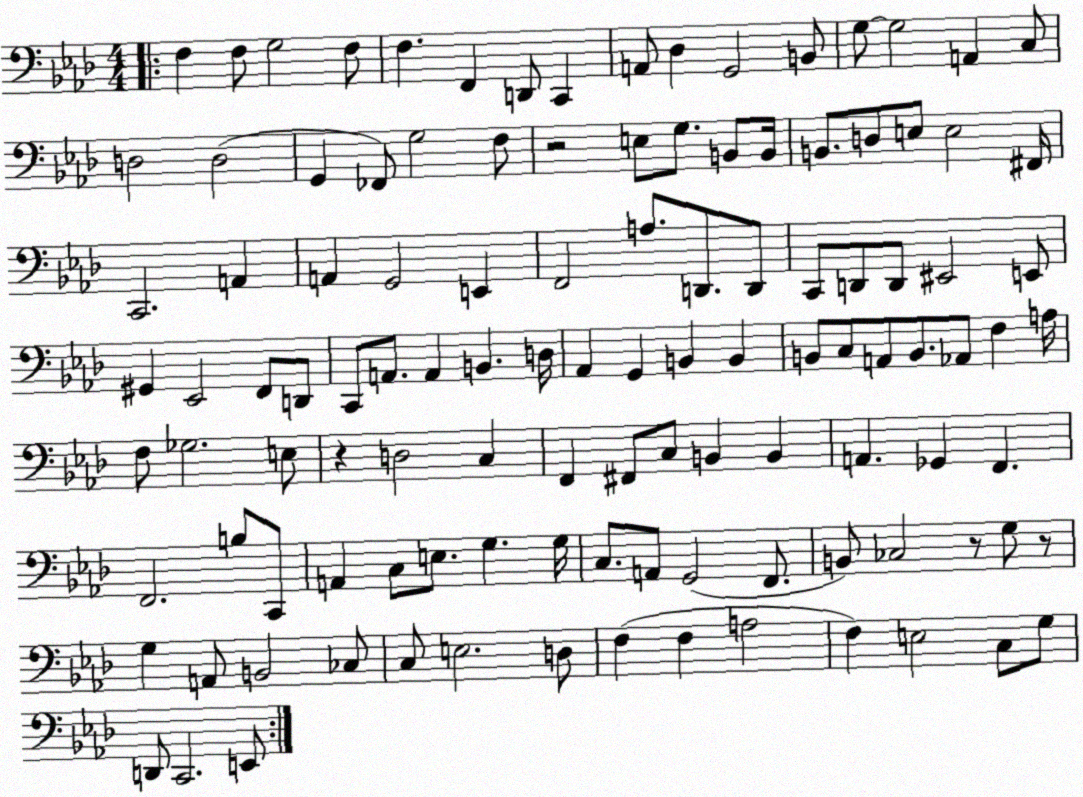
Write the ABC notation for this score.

X:1
T:
M:4/4
L:1/8
K:Ab clef=bass
|: F,2 F, G,4 F, | F,3 F,,2 =D,, C,,2 | =A,, D,2 G,,4 =B,, | G,- G,4 =A,,2 C, |
=D,4 (=D,4 | G,,2 _F,,) G,4 =F, | z4 =E, G,3/2 =B,, =B,,/2 | =B,,3/2 =D, =E, =E,4 ^F,,/2 |
C,,6 =A,,2 | =A,,2 G,,4 =E,,2 | F,,4 =A,3/2 =D,,3/2 =D,, | C,, =D,, =D,, ^E,,4 =E,, |
^G,,2 E,,4 F,, =D,, | C,, =A,,3/2 =A,,2 =B,,3 =D,/2 | A,,2 G,,2 =B,,2 =B,,2 | =B,, C, =A,, =B,,3/2 _A,, F,2 =A,/2 |
F, _G,6 =E, | z2 =D,4 C,2 | F,,2 ^F,, C, =B,,2 =B,,2 | =A,,3 _G,,2 F,,3 |
F,,6 =B, C,, | =A,,2 C, =E,3/2 G,3 G,/2 | C,3/2 =A,, (G,,4 F,,3/2 | =B,,) _C,4 z G, z |
G,2 =A,, =B,,4 _C, | C, =E,6 =D, | (F,2 F,2 =A,4 | F,2) =E,4 C, G, |
=D,, C,,6 =E,, :|